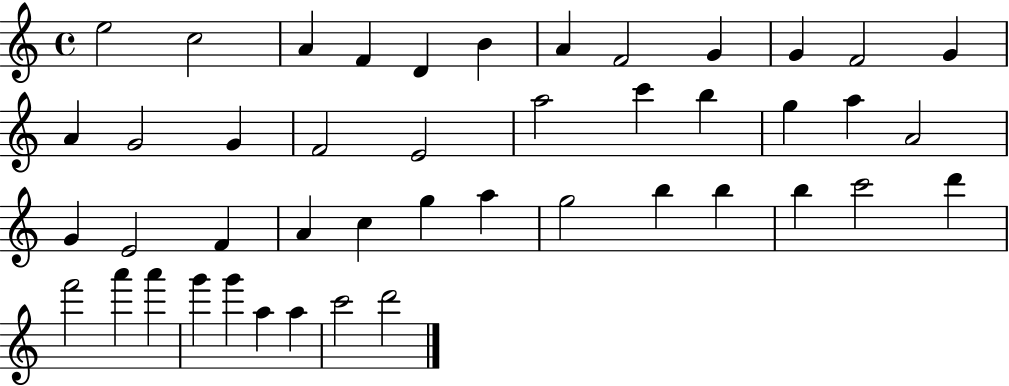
X:1
T:
M:C
L:1/8
K:C
e4 c4 | A2 F2 D2 B2 | A2 F4 G2 | G2 F4 G2 |
A2 G4 G2 | F4 E4 | a4 c'2 b2 | g2 a2 A4 |
G2 E4 F2 | A2 c2 g2 a2 | g4 b2 b2 | b2 c'4 d'2 |
f'4 a'2 a'2 | g'2 g'2 a2 a2 | c'4 d'4 |]